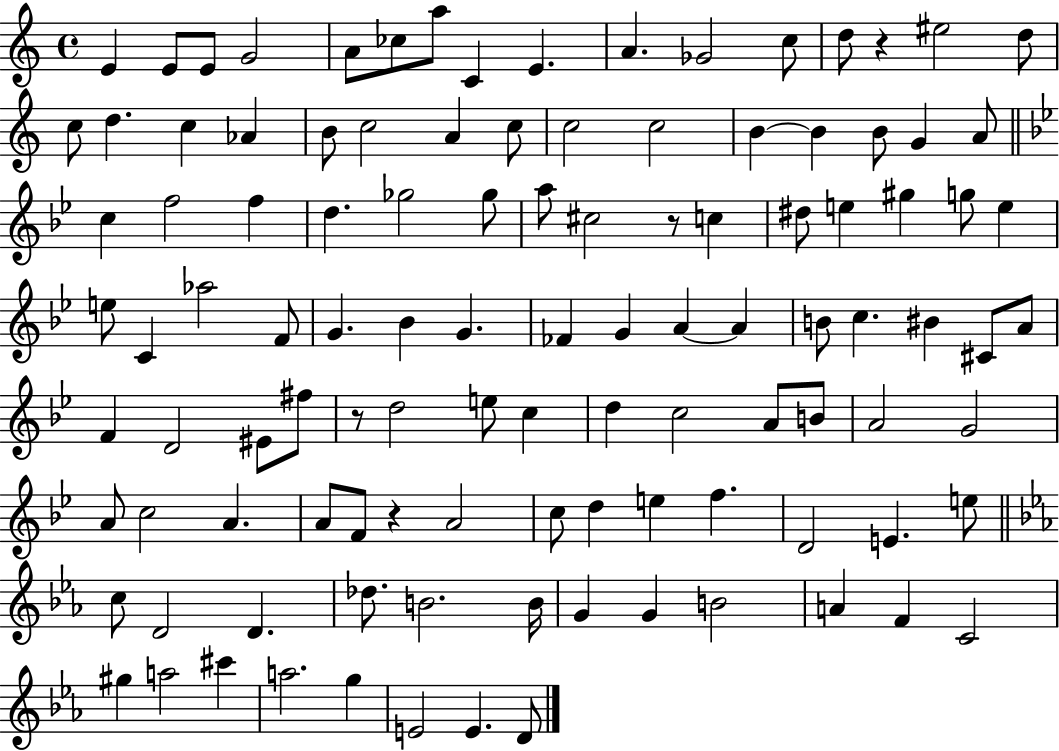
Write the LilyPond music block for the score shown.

{
  \clef treble
  \time 4/4
  \defaultTimeSignature
  \key c \major
  e'4 e'8 e'8 g'2 | a'8 ces''8 a''8 c'4 e'4. | a'4. ges'2 c''8 | d''8 r4 eis''2 d''8 | \break c''8 d''4. c''4 aes'4 | b'8 c''2 a'4 c''8 | c''2 c''2 | b'4~ b'4 b'8 g'4 a'8 | \break \bar "||" \break \key bes \major c''4 f''2 f''4 | d''4. ges''2 ges''8 | a''8 cis''2 r8 c''4 | dis''8 e''4 gis''4 g''8 e''4 | \break e''8 c'4 aes''2 f'8 | g'4. bes'4 g'4. | fes'4 g'4 a'4~ a'4 | b'8 c''4. bis'4 cis'8 a'8 | \break f'4 d'2 eis'8 fis''8 | r8 d''2 e''8 c''4 | d''4 c''2 a'8 b'8 | a'2 g'2 | \break a'8 c''2 a'4. | a'8 f'8 r4 a'2 | c''8 d''4 e''4 f''4. | d'2 e'4. e''8 | \break \bar "||" \break \key c \minor c''8 d'2 d'4. | des''8. b'2. b'16 | g'4 g'4 b'2 | a'4 f'4 c'2 | \break gis''4 a''2 cis'''4 | a''2. g''4 | e'2 e'4. d'8 | \bar "|."
}